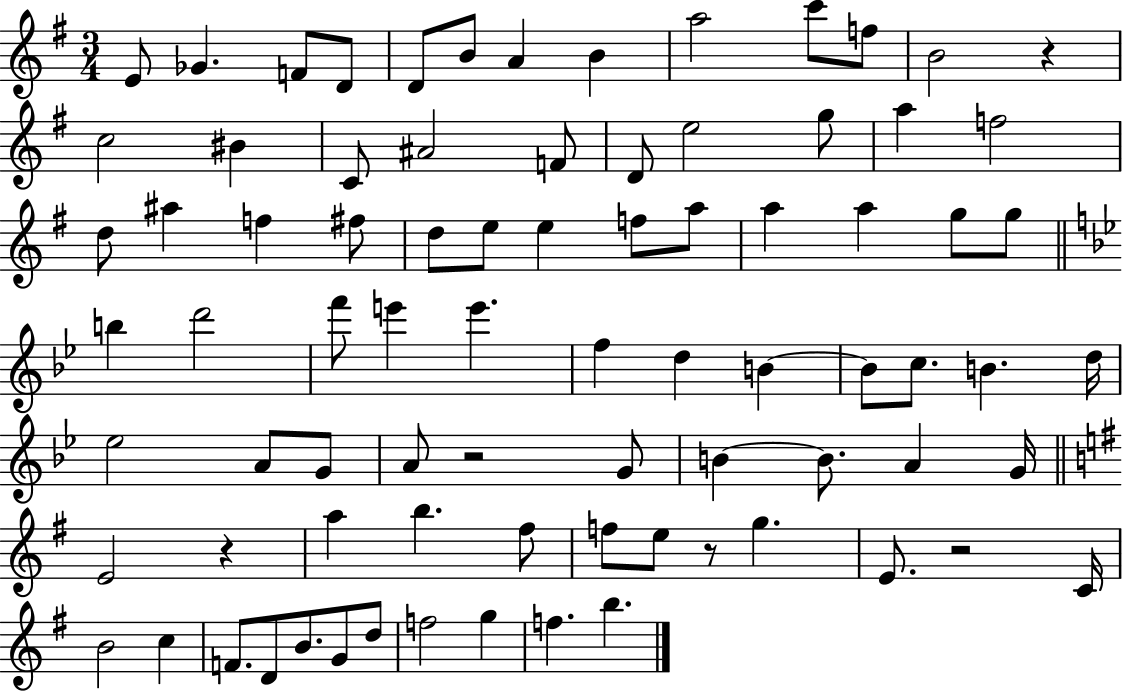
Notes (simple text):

E4/e Gb4/q. F4/e D4/e D4/e B4/e A4/q B4/q A5/h C6/e F5/e B4/h R/q C5/h B#4/q C4/e A#4/h F4/e D4/e E5/h G5/e A5/q F5/h D5/e A#5/q F5/q F#5/e D5/e E5/e E5/q F5/e A5/e A5/q A5/q G5/e G5/e B5/q D6/h F6/e E6/q E6/q. F5/q D5/q B4/q B4/e C5/e. B4/q. D5/s Eb5/h A4/e G4/e A4/e R/h G4/e B4/q B4/e. A4/q G4/s E4/h R/q A5/q B5/q. F#5/e F5/e E5/e R/e G5/q. E4/e. R/h C4/s B4/h C5/q F4/e. D4/e B4/e. G4/e D5/e F5/h G5/q F5/q. B5/q.